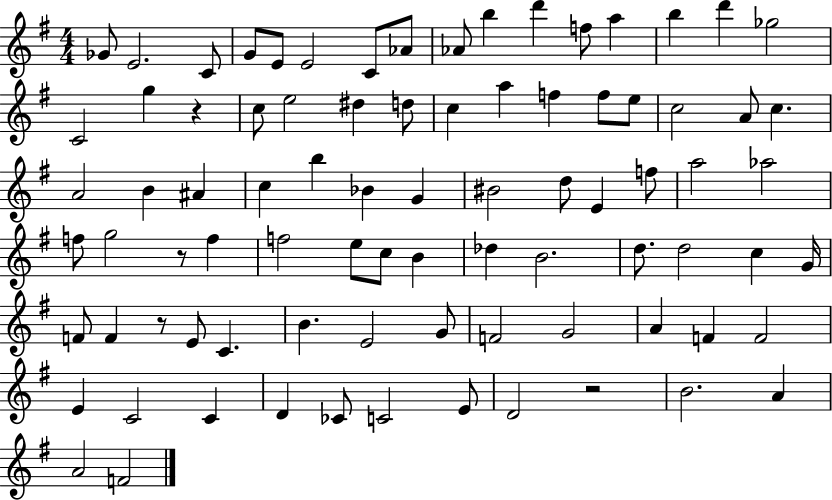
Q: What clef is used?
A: treble